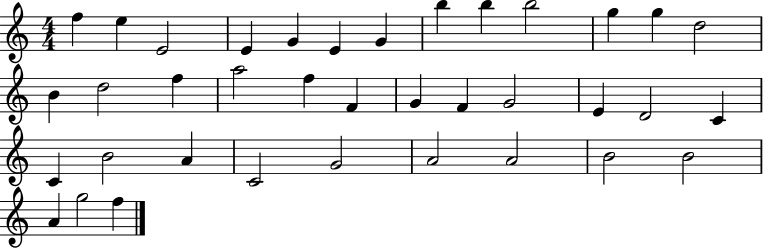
F5/q E5/q E4/h E4/q G4/q E4/q G4/q B5/q B5/q B5/h G5/q G5/q D5/h B4/q D5/h F5/q A5/h F5/q F4/q G4/q F4/q G4/h E4/q D4/h C4/q C4/q B4/h A4/q C4/h G4/h A4/h A4/h B4/h B4/h A4/q G5/h F5/q